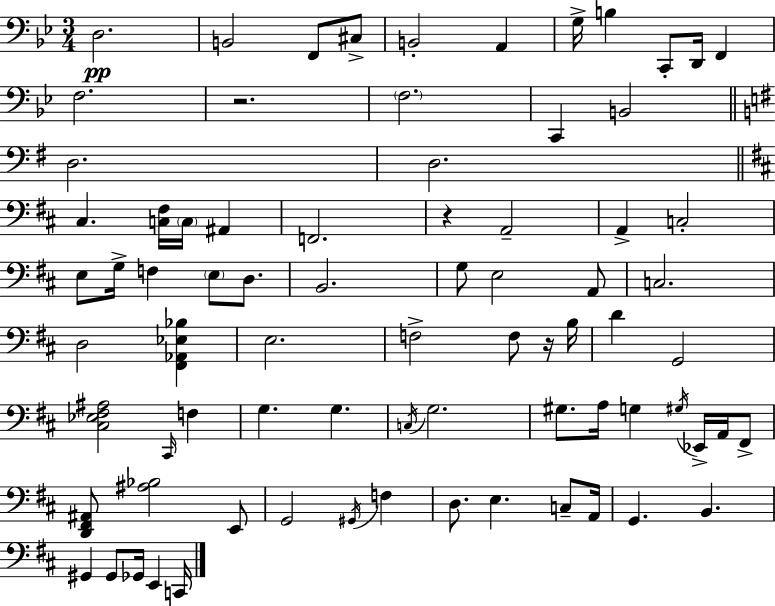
X:1
T:
M:3/4
L:1/8
K:Bb clef=bass
!pp!D,6 | =B,,4 F,, !accent!^C, | .=B,,4 A,,2 | !accent!G,/2 =B,2 .C,, D,,/2 F,,2 |
F,6 | z6 | F,6 | C,,2 =B,,4 ||
K:Em clef=bass
D,6 | D,6 ||
K:D clef=bass
C,3 [=C,F,]/2 =C,/2 ^A,,2 | =F,,6 | z2 !tenuto!A,,4 | !accent!A,,2 .=C,4 |
E, !accent!G,/2 =F,2 E, D,3/2 | B,,6 | G, E,4 A,, | =C,6 |
D,4 [F,,_A,,_E,_B,]2 | E,6 | !accent!=F,4 =F, z/2 B,/2 | D2 G,,4 |
[C,_E,F,^A,]4 {C,,/2} =F,2 | G,3 G,3 | {/=C,/2} G,6 | ^G,3/2 A,/2 =G,2 {/^G,/2} !accent!_E,,/2 A,,/2 !accent!F,, |
[D,,F,,^A,,] [^A,_B,]4 E,, | G,,4 {/^G,,/2} =F,2 | D,3/2 E,3 !tenuto!=C, A,,/2 | G,,3 B,,3 |
^G,,2 ^G,, _G,,/2 E,,2 =C,,/2 |]